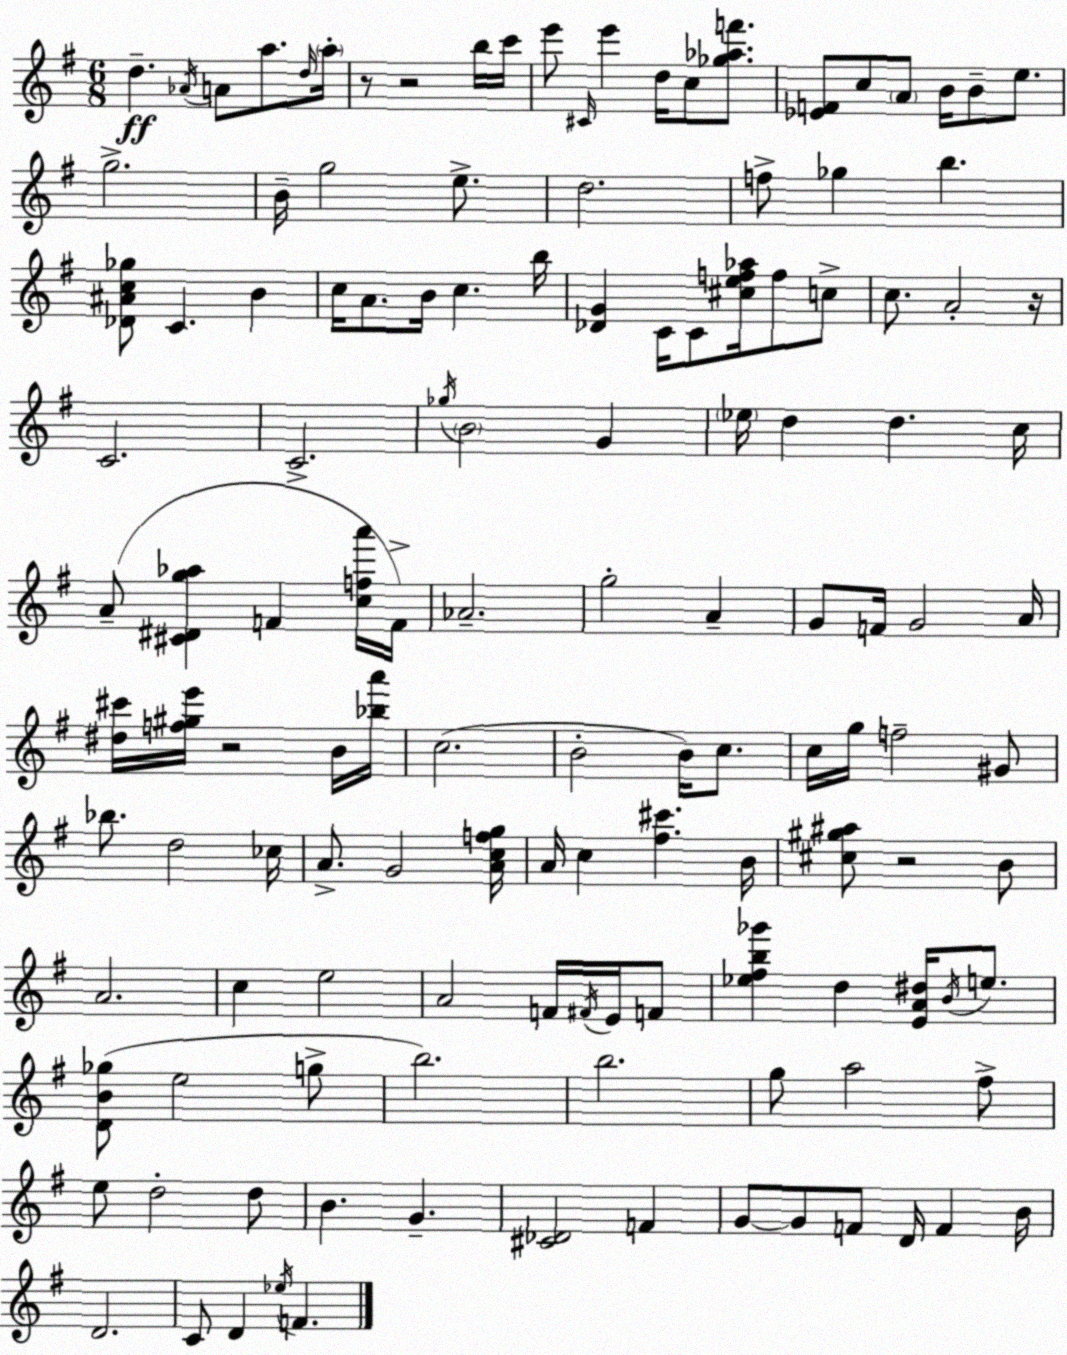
X:1
T:
M:6/8
L:1/8
K:G
!ff!!tenuto!d3 {/_A/2} =A =a3/2 {d/2} .=a/2 | z z4 b/2 c'/2 | e' {^C/2} e'2 d/2 =c [_g_a=f']3/2 | [_E=F] c A B/2 !tenuto!B =e3/2 |
!accent!g6 | !tenuto!B/2 g4 !accent!e3/2 | d6 | !accent!=f _g2 b3 |
[_D^Ac_g] C3 B2 | c/2 A3/2 B/2 c3 b/2 | [_DG]2 C/2 C [^ce=f_a]/2 =f !accent!=c | c3/2 .A4 z/2 |
C6 | !accent!C6 | {/_g/2} B4 =G2 | _e/2 d2 d3 c/2 |
(!tenuto!A [^C^Dg_a]2 =F2 [=c=f=a']/2 !accent!=F/2) | !tenuto!_A6 | .g4 !tenuto!A2 | G =F/2 G4 A/2 |
[^d^c']/2 [=f^ge']/2 z4 B/2 [_ba']/2 | (c6 | .B4 B/2) c3/2 | c/2 g/2 !tenuto!=f4 ^G |
_b3/2 d4 _c/2 | !accent!A3/2 G4 [Ac=fg]/2 | A/2 c2 [f^c']3 B/2 | [^c^g^a] z4 B |
A6 | c2 e4 | A4 =F/2 {/^F/2} E/2 =F | [_efb_g']2 d2 [=EA^d]/2 {/B/2} =e3/2 |
([DB_g] e4 !accent!=g | b6) | b6 | g a4 !accent!f |
e .d4 d | B3 !tenuto!G3 | [^C_D]4 =F2 | G- G =F D/2 =F2 B/2 |
D6 | C D2 {/_e/2} =F3 |]